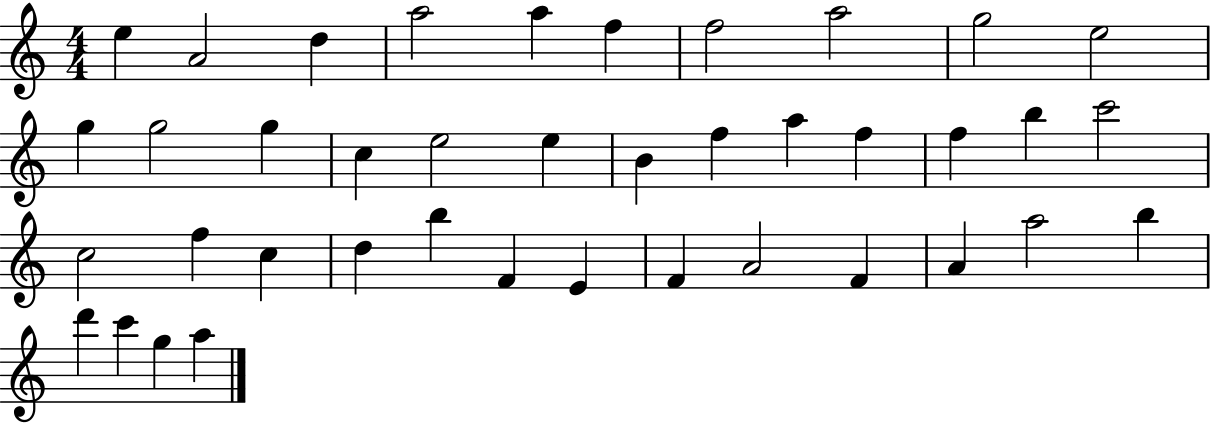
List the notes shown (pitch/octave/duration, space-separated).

E5/q A4/h D5/q A5/h A5/q F5/q F5/h A5/h G5/h E5/h G5/q G5/h G5/q C5/q E5/h E5/q B4/q F5/q A5/q F5/q F5/q B5/q C6/h C5/h F5/q C5/q D5/q B5/q F4/q E4/q F4/q A4/h F4/q A4/q A5/h B5/q D6/q C6/q G5/q A5/q